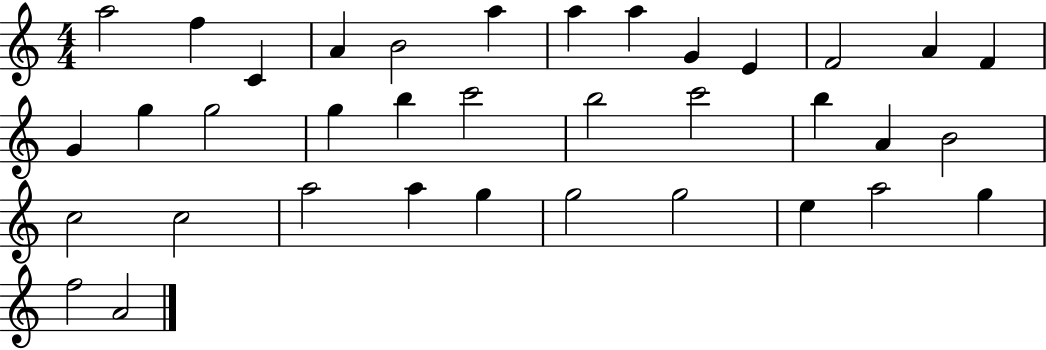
A5/h F5/q C4/q A4/q B4/h A5/q A5/q A5/q G4/q E4/q F4/h A4/q F4/q G4/q G5/q G5/h G5/q B5/q C6/h B5/h C6/h B5/q A4/q B4/h C5/h C5/h A5/h A5/q G5/q G5/h G5/h E5/q A5/h G5/q F5/h A4/h